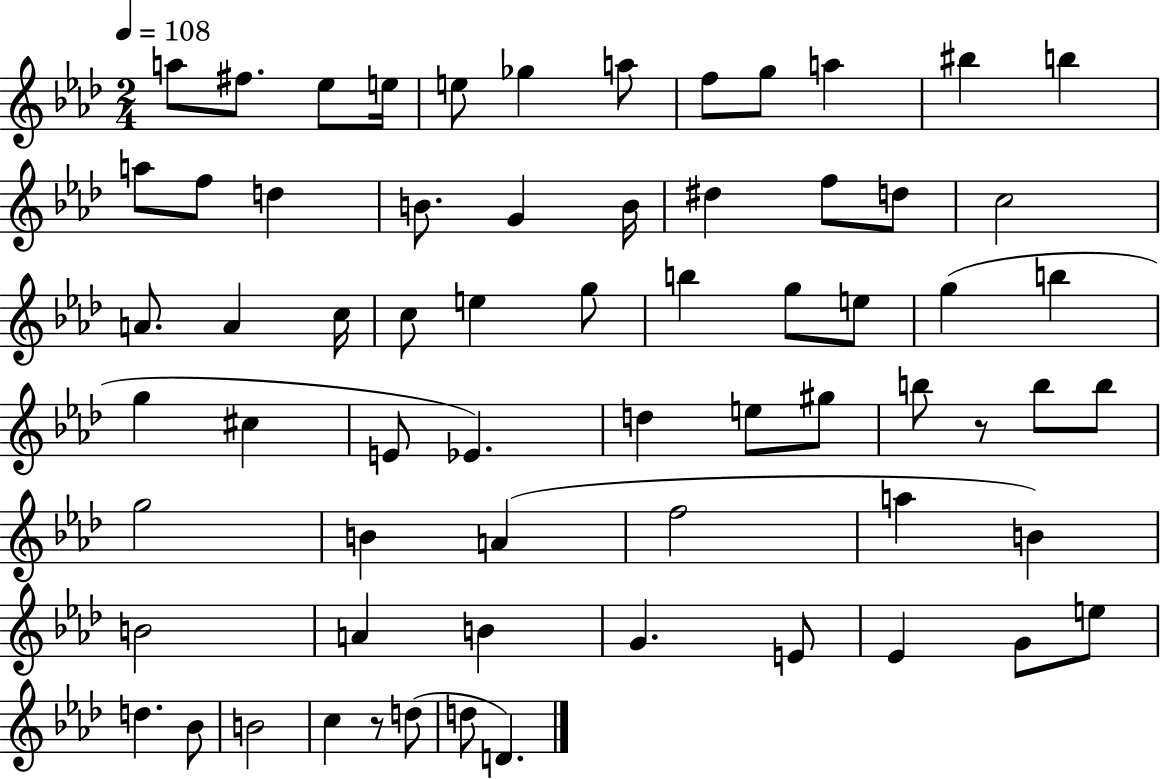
A5/e F#5/e. Eb5/e E5/s E5/e Gb5/q A5/e F5/e G5/e A5/q B#5/q B5/q A5/e F5/e D5/q B4/e. G4/q B4/s D#5/q F5/e D5/e C5/h A4/e. A4/q C5/s C5/e E5/q G5/e B5/q G5/e E5/e G5/q B5/q G5/q C#5/q E4/e Eb4/q. D5/q E5/e G#5/e B5/e R/e B5/e B5/e G5/h B4/q A4/q F5/h A5/q B4/q B4/h A4/q B4/q G4/q. E4/e Eb4/q G4/e E5/e D5/q. Bb4/e B4/h C5/q R/e D5/e D5/e D4/q.